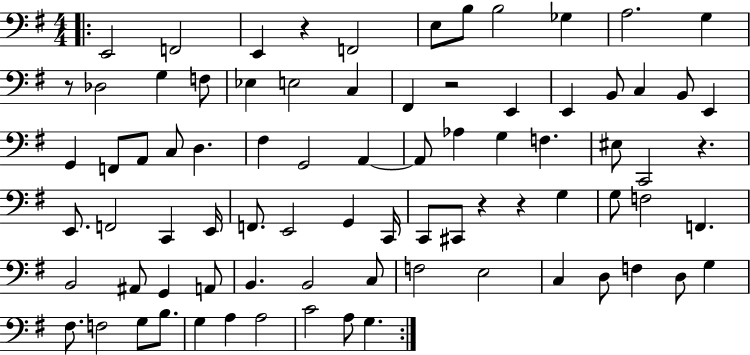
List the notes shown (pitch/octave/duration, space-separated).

E2/h F2/h E2/q R/q F2/h E3/e B3/e B3/h Gb3/q A3/h. G3/q R/e Db3/h G3/q F3/e Eb3/q E3/h C3/q F#2/q R/h E2/q E2/q B2/e C3/q B2/e E2/q G2/q F2/e A2/e C3/e D3/q. F#3/q G2/h A2/q A2/e Ab3/q G3/q F3/q. E#3/e C2/h R/q. E2/e. F2/h C2/q E2/s F2/e. E2/h G2/q C2/s C2/e C#2/e R/q R/q G3/q G3/e F3/h F2/q. B2/h A#2/e G2/q A2/e B2/q. B2/h C3/e F3/h E3/h C3/q D3/e F3/q D3/e G3/q F#3/e. F3/h G3/e B3/e. G3/q A3/q A3/h C4/h A3/e G3/q.